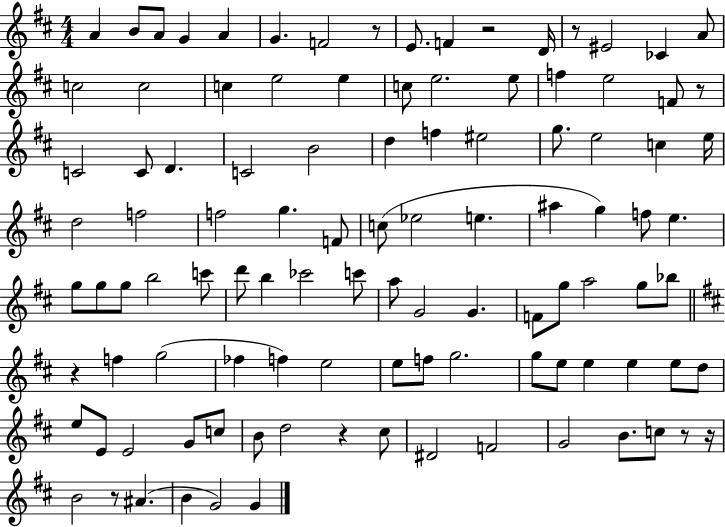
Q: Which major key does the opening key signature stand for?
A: D major